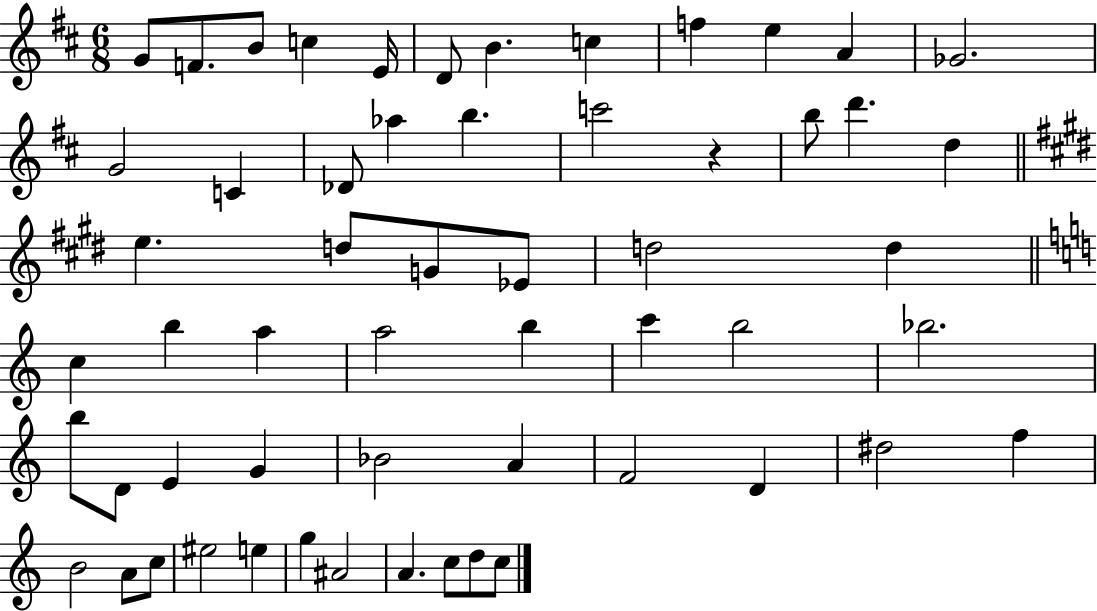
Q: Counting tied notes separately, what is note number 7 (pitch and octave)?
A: B4